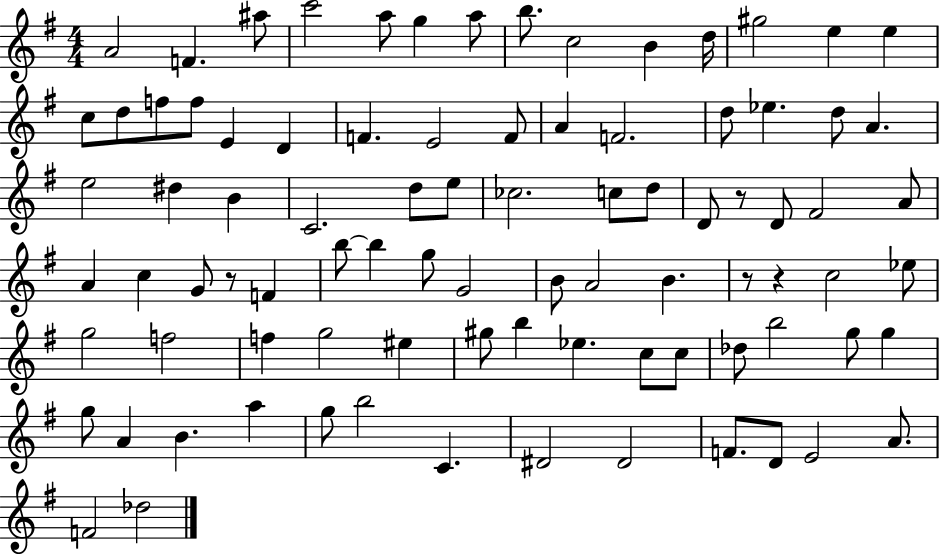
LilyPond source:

{
  \clef treble
  \numericTimeSignature
  \time 4/4
  \key g \major
  a'2 f'4. ais''8 | c'''2 a''8 g''4 a''8 | b''8. c''2 b'4 d''16 | gis''2 e''4 e''4 | \break c''8 d''8 f''8 f''8 e'4 d'4 | f'4. e'2 f'8 | a'4 f'2. | d''8 ees''4. d''8 a'4. | \break e''2 dis''4 b'4 | c'2. d''8 e''8 | ces''2. c''8 d''8 | d'8 r8 d'8 fis'2 a'8 | \break a'4 c''4 g'8 r8 f'4 | b''8~ b''4 g''8 g'2 | b'8 a'2 b'4. | r8 r4 c''2 ees''8 | \break g''2 f''2 | f''4 g''2 eis''4 | gis''8 b''4 ees''4. c''8 c''8 | des''8 b''2 g''8 g''4 | \break g''8 a'4 b'4. a''4 | g''8 b''2 c'4. | dis'2 dis'2 | f'8. d'8 e'2 a'8. | \break f'2 des''2 | \bar "|."
}